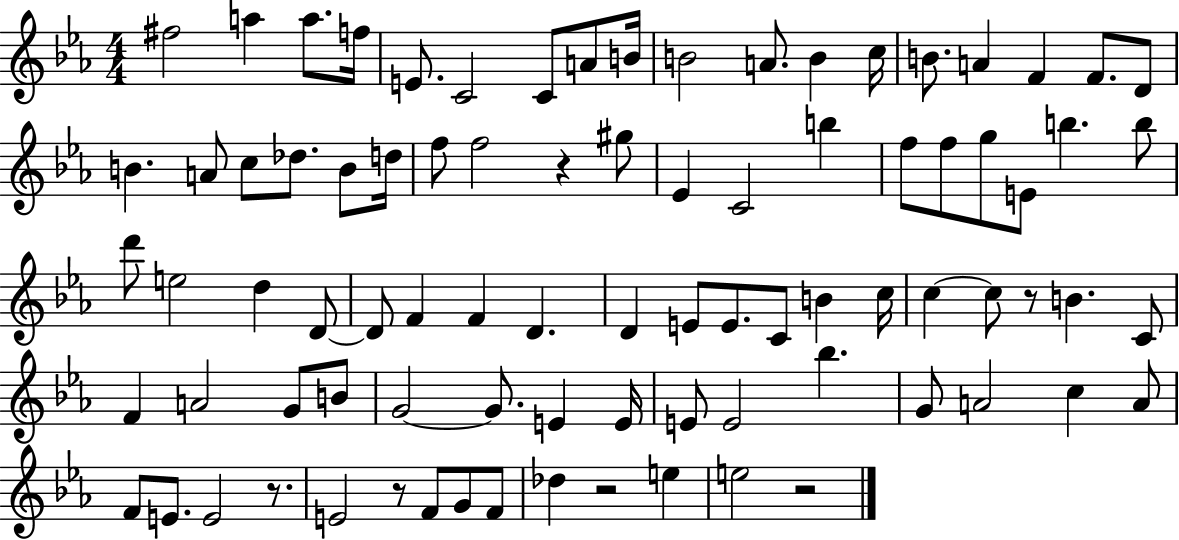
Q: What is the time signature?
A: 4/4